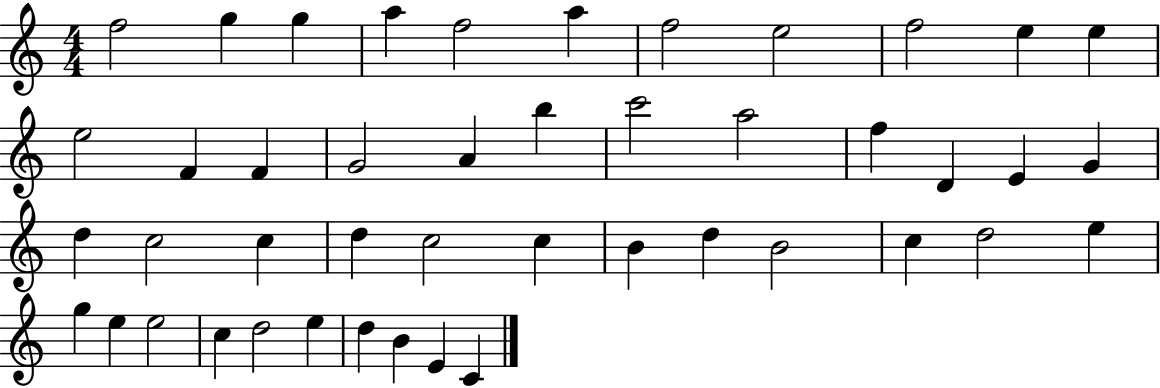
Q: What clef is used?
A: treble